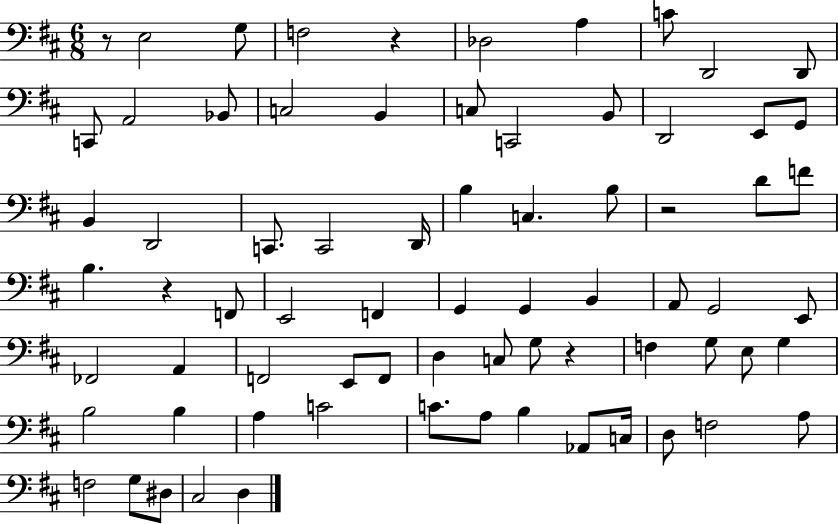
{
  \clef bass
  \numericTimeSignature
  \time 6/8
  \key d \major
  r8 e2 g8 | f2 r4 | des2 a4 | c'8 d,2 d,8 | \break c,8 a,2 bes,8 | c2 b,4 | c8 c,2 b,8 | d,2 e,8 g,8 | \break b,4 d,2 | c,8. c,2 d,16 | b4 c4. b8 | r2 d'8 f'8 | \break b4. r4 f,8 | e,2 f,4 | g,4 g,4 b,4 | a,8 g,2 e,8 | \break fes,2 a,4 | f,2 e,8 f,8 | d4 c8 g8 r4 | f4 g8 e8 g4 | \break b2 b4 | a4 c'2 | c'8. a8 b4 aes,8 c16 | d8 f2 a8 | \break f2 g8 dis8 | cis2 d4 | \bar "|."
}